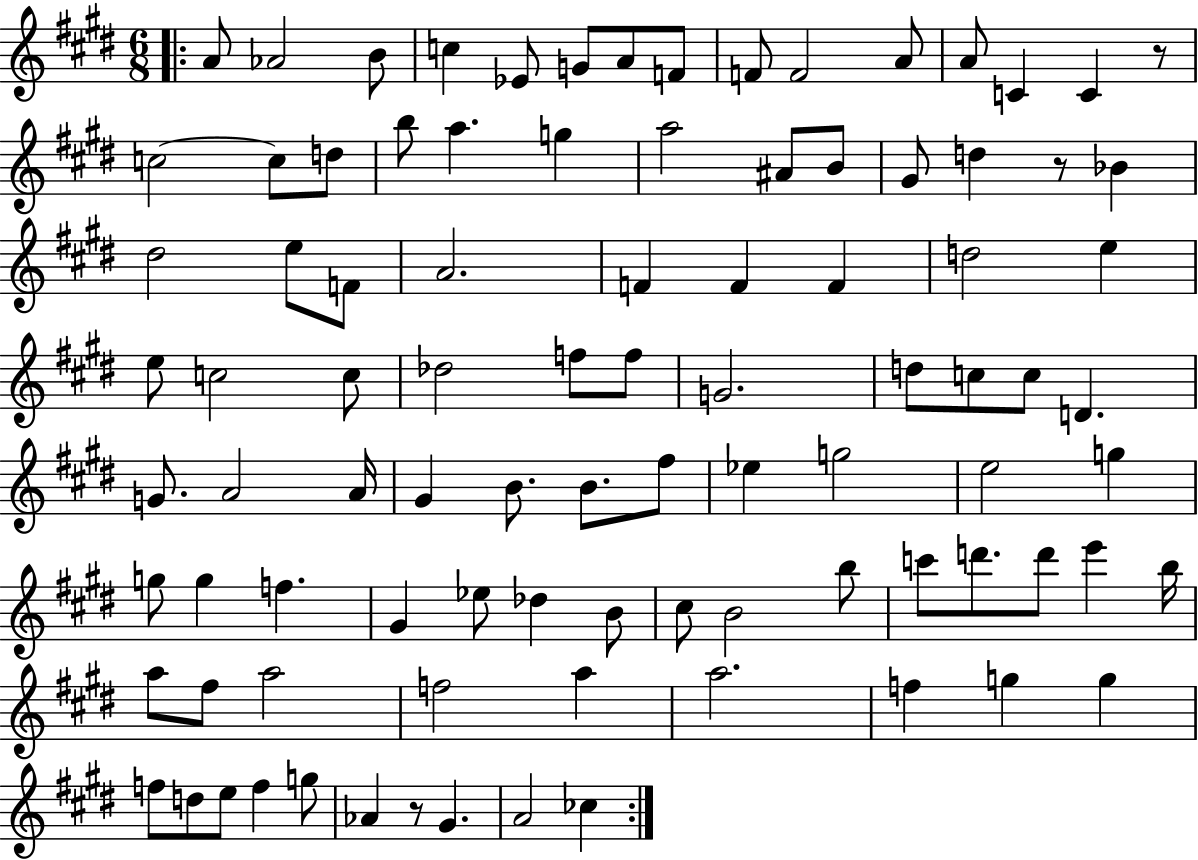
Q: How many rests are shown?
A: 3